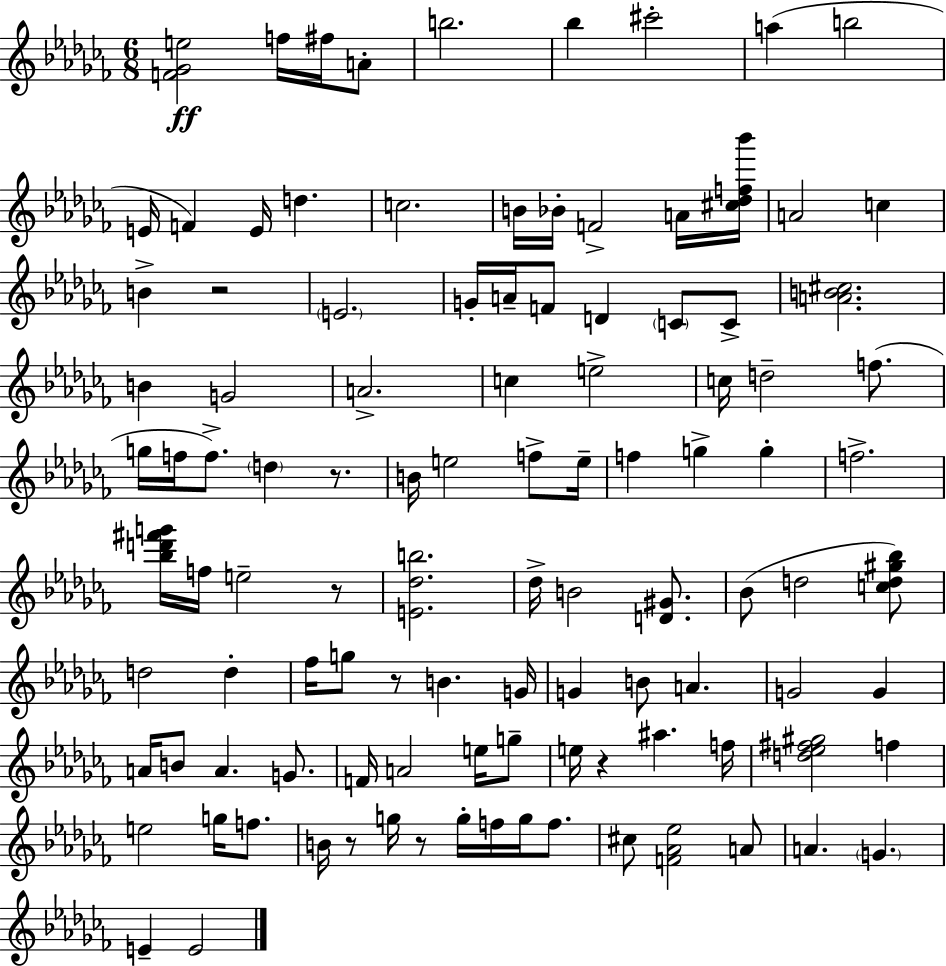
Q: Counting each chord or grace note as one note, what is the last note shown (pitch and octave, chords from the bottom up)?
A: E4